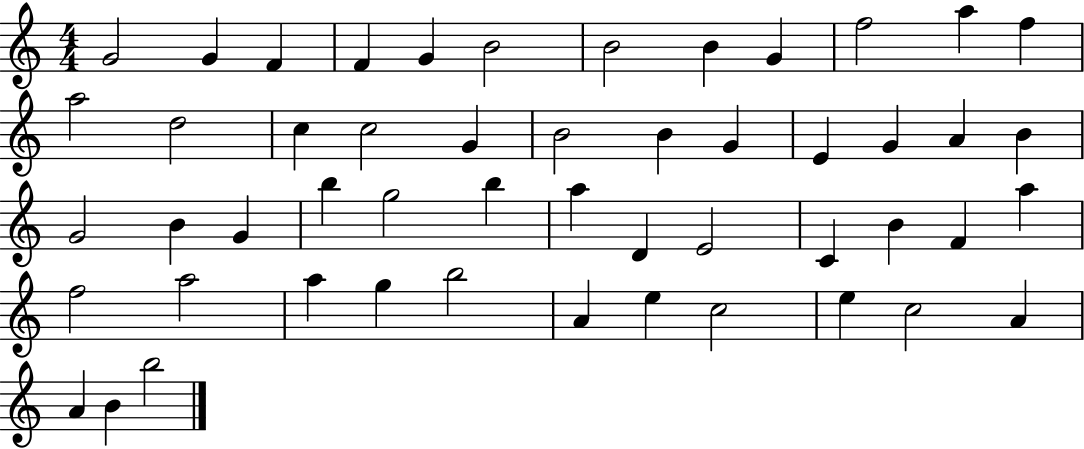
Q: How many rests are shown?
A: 0